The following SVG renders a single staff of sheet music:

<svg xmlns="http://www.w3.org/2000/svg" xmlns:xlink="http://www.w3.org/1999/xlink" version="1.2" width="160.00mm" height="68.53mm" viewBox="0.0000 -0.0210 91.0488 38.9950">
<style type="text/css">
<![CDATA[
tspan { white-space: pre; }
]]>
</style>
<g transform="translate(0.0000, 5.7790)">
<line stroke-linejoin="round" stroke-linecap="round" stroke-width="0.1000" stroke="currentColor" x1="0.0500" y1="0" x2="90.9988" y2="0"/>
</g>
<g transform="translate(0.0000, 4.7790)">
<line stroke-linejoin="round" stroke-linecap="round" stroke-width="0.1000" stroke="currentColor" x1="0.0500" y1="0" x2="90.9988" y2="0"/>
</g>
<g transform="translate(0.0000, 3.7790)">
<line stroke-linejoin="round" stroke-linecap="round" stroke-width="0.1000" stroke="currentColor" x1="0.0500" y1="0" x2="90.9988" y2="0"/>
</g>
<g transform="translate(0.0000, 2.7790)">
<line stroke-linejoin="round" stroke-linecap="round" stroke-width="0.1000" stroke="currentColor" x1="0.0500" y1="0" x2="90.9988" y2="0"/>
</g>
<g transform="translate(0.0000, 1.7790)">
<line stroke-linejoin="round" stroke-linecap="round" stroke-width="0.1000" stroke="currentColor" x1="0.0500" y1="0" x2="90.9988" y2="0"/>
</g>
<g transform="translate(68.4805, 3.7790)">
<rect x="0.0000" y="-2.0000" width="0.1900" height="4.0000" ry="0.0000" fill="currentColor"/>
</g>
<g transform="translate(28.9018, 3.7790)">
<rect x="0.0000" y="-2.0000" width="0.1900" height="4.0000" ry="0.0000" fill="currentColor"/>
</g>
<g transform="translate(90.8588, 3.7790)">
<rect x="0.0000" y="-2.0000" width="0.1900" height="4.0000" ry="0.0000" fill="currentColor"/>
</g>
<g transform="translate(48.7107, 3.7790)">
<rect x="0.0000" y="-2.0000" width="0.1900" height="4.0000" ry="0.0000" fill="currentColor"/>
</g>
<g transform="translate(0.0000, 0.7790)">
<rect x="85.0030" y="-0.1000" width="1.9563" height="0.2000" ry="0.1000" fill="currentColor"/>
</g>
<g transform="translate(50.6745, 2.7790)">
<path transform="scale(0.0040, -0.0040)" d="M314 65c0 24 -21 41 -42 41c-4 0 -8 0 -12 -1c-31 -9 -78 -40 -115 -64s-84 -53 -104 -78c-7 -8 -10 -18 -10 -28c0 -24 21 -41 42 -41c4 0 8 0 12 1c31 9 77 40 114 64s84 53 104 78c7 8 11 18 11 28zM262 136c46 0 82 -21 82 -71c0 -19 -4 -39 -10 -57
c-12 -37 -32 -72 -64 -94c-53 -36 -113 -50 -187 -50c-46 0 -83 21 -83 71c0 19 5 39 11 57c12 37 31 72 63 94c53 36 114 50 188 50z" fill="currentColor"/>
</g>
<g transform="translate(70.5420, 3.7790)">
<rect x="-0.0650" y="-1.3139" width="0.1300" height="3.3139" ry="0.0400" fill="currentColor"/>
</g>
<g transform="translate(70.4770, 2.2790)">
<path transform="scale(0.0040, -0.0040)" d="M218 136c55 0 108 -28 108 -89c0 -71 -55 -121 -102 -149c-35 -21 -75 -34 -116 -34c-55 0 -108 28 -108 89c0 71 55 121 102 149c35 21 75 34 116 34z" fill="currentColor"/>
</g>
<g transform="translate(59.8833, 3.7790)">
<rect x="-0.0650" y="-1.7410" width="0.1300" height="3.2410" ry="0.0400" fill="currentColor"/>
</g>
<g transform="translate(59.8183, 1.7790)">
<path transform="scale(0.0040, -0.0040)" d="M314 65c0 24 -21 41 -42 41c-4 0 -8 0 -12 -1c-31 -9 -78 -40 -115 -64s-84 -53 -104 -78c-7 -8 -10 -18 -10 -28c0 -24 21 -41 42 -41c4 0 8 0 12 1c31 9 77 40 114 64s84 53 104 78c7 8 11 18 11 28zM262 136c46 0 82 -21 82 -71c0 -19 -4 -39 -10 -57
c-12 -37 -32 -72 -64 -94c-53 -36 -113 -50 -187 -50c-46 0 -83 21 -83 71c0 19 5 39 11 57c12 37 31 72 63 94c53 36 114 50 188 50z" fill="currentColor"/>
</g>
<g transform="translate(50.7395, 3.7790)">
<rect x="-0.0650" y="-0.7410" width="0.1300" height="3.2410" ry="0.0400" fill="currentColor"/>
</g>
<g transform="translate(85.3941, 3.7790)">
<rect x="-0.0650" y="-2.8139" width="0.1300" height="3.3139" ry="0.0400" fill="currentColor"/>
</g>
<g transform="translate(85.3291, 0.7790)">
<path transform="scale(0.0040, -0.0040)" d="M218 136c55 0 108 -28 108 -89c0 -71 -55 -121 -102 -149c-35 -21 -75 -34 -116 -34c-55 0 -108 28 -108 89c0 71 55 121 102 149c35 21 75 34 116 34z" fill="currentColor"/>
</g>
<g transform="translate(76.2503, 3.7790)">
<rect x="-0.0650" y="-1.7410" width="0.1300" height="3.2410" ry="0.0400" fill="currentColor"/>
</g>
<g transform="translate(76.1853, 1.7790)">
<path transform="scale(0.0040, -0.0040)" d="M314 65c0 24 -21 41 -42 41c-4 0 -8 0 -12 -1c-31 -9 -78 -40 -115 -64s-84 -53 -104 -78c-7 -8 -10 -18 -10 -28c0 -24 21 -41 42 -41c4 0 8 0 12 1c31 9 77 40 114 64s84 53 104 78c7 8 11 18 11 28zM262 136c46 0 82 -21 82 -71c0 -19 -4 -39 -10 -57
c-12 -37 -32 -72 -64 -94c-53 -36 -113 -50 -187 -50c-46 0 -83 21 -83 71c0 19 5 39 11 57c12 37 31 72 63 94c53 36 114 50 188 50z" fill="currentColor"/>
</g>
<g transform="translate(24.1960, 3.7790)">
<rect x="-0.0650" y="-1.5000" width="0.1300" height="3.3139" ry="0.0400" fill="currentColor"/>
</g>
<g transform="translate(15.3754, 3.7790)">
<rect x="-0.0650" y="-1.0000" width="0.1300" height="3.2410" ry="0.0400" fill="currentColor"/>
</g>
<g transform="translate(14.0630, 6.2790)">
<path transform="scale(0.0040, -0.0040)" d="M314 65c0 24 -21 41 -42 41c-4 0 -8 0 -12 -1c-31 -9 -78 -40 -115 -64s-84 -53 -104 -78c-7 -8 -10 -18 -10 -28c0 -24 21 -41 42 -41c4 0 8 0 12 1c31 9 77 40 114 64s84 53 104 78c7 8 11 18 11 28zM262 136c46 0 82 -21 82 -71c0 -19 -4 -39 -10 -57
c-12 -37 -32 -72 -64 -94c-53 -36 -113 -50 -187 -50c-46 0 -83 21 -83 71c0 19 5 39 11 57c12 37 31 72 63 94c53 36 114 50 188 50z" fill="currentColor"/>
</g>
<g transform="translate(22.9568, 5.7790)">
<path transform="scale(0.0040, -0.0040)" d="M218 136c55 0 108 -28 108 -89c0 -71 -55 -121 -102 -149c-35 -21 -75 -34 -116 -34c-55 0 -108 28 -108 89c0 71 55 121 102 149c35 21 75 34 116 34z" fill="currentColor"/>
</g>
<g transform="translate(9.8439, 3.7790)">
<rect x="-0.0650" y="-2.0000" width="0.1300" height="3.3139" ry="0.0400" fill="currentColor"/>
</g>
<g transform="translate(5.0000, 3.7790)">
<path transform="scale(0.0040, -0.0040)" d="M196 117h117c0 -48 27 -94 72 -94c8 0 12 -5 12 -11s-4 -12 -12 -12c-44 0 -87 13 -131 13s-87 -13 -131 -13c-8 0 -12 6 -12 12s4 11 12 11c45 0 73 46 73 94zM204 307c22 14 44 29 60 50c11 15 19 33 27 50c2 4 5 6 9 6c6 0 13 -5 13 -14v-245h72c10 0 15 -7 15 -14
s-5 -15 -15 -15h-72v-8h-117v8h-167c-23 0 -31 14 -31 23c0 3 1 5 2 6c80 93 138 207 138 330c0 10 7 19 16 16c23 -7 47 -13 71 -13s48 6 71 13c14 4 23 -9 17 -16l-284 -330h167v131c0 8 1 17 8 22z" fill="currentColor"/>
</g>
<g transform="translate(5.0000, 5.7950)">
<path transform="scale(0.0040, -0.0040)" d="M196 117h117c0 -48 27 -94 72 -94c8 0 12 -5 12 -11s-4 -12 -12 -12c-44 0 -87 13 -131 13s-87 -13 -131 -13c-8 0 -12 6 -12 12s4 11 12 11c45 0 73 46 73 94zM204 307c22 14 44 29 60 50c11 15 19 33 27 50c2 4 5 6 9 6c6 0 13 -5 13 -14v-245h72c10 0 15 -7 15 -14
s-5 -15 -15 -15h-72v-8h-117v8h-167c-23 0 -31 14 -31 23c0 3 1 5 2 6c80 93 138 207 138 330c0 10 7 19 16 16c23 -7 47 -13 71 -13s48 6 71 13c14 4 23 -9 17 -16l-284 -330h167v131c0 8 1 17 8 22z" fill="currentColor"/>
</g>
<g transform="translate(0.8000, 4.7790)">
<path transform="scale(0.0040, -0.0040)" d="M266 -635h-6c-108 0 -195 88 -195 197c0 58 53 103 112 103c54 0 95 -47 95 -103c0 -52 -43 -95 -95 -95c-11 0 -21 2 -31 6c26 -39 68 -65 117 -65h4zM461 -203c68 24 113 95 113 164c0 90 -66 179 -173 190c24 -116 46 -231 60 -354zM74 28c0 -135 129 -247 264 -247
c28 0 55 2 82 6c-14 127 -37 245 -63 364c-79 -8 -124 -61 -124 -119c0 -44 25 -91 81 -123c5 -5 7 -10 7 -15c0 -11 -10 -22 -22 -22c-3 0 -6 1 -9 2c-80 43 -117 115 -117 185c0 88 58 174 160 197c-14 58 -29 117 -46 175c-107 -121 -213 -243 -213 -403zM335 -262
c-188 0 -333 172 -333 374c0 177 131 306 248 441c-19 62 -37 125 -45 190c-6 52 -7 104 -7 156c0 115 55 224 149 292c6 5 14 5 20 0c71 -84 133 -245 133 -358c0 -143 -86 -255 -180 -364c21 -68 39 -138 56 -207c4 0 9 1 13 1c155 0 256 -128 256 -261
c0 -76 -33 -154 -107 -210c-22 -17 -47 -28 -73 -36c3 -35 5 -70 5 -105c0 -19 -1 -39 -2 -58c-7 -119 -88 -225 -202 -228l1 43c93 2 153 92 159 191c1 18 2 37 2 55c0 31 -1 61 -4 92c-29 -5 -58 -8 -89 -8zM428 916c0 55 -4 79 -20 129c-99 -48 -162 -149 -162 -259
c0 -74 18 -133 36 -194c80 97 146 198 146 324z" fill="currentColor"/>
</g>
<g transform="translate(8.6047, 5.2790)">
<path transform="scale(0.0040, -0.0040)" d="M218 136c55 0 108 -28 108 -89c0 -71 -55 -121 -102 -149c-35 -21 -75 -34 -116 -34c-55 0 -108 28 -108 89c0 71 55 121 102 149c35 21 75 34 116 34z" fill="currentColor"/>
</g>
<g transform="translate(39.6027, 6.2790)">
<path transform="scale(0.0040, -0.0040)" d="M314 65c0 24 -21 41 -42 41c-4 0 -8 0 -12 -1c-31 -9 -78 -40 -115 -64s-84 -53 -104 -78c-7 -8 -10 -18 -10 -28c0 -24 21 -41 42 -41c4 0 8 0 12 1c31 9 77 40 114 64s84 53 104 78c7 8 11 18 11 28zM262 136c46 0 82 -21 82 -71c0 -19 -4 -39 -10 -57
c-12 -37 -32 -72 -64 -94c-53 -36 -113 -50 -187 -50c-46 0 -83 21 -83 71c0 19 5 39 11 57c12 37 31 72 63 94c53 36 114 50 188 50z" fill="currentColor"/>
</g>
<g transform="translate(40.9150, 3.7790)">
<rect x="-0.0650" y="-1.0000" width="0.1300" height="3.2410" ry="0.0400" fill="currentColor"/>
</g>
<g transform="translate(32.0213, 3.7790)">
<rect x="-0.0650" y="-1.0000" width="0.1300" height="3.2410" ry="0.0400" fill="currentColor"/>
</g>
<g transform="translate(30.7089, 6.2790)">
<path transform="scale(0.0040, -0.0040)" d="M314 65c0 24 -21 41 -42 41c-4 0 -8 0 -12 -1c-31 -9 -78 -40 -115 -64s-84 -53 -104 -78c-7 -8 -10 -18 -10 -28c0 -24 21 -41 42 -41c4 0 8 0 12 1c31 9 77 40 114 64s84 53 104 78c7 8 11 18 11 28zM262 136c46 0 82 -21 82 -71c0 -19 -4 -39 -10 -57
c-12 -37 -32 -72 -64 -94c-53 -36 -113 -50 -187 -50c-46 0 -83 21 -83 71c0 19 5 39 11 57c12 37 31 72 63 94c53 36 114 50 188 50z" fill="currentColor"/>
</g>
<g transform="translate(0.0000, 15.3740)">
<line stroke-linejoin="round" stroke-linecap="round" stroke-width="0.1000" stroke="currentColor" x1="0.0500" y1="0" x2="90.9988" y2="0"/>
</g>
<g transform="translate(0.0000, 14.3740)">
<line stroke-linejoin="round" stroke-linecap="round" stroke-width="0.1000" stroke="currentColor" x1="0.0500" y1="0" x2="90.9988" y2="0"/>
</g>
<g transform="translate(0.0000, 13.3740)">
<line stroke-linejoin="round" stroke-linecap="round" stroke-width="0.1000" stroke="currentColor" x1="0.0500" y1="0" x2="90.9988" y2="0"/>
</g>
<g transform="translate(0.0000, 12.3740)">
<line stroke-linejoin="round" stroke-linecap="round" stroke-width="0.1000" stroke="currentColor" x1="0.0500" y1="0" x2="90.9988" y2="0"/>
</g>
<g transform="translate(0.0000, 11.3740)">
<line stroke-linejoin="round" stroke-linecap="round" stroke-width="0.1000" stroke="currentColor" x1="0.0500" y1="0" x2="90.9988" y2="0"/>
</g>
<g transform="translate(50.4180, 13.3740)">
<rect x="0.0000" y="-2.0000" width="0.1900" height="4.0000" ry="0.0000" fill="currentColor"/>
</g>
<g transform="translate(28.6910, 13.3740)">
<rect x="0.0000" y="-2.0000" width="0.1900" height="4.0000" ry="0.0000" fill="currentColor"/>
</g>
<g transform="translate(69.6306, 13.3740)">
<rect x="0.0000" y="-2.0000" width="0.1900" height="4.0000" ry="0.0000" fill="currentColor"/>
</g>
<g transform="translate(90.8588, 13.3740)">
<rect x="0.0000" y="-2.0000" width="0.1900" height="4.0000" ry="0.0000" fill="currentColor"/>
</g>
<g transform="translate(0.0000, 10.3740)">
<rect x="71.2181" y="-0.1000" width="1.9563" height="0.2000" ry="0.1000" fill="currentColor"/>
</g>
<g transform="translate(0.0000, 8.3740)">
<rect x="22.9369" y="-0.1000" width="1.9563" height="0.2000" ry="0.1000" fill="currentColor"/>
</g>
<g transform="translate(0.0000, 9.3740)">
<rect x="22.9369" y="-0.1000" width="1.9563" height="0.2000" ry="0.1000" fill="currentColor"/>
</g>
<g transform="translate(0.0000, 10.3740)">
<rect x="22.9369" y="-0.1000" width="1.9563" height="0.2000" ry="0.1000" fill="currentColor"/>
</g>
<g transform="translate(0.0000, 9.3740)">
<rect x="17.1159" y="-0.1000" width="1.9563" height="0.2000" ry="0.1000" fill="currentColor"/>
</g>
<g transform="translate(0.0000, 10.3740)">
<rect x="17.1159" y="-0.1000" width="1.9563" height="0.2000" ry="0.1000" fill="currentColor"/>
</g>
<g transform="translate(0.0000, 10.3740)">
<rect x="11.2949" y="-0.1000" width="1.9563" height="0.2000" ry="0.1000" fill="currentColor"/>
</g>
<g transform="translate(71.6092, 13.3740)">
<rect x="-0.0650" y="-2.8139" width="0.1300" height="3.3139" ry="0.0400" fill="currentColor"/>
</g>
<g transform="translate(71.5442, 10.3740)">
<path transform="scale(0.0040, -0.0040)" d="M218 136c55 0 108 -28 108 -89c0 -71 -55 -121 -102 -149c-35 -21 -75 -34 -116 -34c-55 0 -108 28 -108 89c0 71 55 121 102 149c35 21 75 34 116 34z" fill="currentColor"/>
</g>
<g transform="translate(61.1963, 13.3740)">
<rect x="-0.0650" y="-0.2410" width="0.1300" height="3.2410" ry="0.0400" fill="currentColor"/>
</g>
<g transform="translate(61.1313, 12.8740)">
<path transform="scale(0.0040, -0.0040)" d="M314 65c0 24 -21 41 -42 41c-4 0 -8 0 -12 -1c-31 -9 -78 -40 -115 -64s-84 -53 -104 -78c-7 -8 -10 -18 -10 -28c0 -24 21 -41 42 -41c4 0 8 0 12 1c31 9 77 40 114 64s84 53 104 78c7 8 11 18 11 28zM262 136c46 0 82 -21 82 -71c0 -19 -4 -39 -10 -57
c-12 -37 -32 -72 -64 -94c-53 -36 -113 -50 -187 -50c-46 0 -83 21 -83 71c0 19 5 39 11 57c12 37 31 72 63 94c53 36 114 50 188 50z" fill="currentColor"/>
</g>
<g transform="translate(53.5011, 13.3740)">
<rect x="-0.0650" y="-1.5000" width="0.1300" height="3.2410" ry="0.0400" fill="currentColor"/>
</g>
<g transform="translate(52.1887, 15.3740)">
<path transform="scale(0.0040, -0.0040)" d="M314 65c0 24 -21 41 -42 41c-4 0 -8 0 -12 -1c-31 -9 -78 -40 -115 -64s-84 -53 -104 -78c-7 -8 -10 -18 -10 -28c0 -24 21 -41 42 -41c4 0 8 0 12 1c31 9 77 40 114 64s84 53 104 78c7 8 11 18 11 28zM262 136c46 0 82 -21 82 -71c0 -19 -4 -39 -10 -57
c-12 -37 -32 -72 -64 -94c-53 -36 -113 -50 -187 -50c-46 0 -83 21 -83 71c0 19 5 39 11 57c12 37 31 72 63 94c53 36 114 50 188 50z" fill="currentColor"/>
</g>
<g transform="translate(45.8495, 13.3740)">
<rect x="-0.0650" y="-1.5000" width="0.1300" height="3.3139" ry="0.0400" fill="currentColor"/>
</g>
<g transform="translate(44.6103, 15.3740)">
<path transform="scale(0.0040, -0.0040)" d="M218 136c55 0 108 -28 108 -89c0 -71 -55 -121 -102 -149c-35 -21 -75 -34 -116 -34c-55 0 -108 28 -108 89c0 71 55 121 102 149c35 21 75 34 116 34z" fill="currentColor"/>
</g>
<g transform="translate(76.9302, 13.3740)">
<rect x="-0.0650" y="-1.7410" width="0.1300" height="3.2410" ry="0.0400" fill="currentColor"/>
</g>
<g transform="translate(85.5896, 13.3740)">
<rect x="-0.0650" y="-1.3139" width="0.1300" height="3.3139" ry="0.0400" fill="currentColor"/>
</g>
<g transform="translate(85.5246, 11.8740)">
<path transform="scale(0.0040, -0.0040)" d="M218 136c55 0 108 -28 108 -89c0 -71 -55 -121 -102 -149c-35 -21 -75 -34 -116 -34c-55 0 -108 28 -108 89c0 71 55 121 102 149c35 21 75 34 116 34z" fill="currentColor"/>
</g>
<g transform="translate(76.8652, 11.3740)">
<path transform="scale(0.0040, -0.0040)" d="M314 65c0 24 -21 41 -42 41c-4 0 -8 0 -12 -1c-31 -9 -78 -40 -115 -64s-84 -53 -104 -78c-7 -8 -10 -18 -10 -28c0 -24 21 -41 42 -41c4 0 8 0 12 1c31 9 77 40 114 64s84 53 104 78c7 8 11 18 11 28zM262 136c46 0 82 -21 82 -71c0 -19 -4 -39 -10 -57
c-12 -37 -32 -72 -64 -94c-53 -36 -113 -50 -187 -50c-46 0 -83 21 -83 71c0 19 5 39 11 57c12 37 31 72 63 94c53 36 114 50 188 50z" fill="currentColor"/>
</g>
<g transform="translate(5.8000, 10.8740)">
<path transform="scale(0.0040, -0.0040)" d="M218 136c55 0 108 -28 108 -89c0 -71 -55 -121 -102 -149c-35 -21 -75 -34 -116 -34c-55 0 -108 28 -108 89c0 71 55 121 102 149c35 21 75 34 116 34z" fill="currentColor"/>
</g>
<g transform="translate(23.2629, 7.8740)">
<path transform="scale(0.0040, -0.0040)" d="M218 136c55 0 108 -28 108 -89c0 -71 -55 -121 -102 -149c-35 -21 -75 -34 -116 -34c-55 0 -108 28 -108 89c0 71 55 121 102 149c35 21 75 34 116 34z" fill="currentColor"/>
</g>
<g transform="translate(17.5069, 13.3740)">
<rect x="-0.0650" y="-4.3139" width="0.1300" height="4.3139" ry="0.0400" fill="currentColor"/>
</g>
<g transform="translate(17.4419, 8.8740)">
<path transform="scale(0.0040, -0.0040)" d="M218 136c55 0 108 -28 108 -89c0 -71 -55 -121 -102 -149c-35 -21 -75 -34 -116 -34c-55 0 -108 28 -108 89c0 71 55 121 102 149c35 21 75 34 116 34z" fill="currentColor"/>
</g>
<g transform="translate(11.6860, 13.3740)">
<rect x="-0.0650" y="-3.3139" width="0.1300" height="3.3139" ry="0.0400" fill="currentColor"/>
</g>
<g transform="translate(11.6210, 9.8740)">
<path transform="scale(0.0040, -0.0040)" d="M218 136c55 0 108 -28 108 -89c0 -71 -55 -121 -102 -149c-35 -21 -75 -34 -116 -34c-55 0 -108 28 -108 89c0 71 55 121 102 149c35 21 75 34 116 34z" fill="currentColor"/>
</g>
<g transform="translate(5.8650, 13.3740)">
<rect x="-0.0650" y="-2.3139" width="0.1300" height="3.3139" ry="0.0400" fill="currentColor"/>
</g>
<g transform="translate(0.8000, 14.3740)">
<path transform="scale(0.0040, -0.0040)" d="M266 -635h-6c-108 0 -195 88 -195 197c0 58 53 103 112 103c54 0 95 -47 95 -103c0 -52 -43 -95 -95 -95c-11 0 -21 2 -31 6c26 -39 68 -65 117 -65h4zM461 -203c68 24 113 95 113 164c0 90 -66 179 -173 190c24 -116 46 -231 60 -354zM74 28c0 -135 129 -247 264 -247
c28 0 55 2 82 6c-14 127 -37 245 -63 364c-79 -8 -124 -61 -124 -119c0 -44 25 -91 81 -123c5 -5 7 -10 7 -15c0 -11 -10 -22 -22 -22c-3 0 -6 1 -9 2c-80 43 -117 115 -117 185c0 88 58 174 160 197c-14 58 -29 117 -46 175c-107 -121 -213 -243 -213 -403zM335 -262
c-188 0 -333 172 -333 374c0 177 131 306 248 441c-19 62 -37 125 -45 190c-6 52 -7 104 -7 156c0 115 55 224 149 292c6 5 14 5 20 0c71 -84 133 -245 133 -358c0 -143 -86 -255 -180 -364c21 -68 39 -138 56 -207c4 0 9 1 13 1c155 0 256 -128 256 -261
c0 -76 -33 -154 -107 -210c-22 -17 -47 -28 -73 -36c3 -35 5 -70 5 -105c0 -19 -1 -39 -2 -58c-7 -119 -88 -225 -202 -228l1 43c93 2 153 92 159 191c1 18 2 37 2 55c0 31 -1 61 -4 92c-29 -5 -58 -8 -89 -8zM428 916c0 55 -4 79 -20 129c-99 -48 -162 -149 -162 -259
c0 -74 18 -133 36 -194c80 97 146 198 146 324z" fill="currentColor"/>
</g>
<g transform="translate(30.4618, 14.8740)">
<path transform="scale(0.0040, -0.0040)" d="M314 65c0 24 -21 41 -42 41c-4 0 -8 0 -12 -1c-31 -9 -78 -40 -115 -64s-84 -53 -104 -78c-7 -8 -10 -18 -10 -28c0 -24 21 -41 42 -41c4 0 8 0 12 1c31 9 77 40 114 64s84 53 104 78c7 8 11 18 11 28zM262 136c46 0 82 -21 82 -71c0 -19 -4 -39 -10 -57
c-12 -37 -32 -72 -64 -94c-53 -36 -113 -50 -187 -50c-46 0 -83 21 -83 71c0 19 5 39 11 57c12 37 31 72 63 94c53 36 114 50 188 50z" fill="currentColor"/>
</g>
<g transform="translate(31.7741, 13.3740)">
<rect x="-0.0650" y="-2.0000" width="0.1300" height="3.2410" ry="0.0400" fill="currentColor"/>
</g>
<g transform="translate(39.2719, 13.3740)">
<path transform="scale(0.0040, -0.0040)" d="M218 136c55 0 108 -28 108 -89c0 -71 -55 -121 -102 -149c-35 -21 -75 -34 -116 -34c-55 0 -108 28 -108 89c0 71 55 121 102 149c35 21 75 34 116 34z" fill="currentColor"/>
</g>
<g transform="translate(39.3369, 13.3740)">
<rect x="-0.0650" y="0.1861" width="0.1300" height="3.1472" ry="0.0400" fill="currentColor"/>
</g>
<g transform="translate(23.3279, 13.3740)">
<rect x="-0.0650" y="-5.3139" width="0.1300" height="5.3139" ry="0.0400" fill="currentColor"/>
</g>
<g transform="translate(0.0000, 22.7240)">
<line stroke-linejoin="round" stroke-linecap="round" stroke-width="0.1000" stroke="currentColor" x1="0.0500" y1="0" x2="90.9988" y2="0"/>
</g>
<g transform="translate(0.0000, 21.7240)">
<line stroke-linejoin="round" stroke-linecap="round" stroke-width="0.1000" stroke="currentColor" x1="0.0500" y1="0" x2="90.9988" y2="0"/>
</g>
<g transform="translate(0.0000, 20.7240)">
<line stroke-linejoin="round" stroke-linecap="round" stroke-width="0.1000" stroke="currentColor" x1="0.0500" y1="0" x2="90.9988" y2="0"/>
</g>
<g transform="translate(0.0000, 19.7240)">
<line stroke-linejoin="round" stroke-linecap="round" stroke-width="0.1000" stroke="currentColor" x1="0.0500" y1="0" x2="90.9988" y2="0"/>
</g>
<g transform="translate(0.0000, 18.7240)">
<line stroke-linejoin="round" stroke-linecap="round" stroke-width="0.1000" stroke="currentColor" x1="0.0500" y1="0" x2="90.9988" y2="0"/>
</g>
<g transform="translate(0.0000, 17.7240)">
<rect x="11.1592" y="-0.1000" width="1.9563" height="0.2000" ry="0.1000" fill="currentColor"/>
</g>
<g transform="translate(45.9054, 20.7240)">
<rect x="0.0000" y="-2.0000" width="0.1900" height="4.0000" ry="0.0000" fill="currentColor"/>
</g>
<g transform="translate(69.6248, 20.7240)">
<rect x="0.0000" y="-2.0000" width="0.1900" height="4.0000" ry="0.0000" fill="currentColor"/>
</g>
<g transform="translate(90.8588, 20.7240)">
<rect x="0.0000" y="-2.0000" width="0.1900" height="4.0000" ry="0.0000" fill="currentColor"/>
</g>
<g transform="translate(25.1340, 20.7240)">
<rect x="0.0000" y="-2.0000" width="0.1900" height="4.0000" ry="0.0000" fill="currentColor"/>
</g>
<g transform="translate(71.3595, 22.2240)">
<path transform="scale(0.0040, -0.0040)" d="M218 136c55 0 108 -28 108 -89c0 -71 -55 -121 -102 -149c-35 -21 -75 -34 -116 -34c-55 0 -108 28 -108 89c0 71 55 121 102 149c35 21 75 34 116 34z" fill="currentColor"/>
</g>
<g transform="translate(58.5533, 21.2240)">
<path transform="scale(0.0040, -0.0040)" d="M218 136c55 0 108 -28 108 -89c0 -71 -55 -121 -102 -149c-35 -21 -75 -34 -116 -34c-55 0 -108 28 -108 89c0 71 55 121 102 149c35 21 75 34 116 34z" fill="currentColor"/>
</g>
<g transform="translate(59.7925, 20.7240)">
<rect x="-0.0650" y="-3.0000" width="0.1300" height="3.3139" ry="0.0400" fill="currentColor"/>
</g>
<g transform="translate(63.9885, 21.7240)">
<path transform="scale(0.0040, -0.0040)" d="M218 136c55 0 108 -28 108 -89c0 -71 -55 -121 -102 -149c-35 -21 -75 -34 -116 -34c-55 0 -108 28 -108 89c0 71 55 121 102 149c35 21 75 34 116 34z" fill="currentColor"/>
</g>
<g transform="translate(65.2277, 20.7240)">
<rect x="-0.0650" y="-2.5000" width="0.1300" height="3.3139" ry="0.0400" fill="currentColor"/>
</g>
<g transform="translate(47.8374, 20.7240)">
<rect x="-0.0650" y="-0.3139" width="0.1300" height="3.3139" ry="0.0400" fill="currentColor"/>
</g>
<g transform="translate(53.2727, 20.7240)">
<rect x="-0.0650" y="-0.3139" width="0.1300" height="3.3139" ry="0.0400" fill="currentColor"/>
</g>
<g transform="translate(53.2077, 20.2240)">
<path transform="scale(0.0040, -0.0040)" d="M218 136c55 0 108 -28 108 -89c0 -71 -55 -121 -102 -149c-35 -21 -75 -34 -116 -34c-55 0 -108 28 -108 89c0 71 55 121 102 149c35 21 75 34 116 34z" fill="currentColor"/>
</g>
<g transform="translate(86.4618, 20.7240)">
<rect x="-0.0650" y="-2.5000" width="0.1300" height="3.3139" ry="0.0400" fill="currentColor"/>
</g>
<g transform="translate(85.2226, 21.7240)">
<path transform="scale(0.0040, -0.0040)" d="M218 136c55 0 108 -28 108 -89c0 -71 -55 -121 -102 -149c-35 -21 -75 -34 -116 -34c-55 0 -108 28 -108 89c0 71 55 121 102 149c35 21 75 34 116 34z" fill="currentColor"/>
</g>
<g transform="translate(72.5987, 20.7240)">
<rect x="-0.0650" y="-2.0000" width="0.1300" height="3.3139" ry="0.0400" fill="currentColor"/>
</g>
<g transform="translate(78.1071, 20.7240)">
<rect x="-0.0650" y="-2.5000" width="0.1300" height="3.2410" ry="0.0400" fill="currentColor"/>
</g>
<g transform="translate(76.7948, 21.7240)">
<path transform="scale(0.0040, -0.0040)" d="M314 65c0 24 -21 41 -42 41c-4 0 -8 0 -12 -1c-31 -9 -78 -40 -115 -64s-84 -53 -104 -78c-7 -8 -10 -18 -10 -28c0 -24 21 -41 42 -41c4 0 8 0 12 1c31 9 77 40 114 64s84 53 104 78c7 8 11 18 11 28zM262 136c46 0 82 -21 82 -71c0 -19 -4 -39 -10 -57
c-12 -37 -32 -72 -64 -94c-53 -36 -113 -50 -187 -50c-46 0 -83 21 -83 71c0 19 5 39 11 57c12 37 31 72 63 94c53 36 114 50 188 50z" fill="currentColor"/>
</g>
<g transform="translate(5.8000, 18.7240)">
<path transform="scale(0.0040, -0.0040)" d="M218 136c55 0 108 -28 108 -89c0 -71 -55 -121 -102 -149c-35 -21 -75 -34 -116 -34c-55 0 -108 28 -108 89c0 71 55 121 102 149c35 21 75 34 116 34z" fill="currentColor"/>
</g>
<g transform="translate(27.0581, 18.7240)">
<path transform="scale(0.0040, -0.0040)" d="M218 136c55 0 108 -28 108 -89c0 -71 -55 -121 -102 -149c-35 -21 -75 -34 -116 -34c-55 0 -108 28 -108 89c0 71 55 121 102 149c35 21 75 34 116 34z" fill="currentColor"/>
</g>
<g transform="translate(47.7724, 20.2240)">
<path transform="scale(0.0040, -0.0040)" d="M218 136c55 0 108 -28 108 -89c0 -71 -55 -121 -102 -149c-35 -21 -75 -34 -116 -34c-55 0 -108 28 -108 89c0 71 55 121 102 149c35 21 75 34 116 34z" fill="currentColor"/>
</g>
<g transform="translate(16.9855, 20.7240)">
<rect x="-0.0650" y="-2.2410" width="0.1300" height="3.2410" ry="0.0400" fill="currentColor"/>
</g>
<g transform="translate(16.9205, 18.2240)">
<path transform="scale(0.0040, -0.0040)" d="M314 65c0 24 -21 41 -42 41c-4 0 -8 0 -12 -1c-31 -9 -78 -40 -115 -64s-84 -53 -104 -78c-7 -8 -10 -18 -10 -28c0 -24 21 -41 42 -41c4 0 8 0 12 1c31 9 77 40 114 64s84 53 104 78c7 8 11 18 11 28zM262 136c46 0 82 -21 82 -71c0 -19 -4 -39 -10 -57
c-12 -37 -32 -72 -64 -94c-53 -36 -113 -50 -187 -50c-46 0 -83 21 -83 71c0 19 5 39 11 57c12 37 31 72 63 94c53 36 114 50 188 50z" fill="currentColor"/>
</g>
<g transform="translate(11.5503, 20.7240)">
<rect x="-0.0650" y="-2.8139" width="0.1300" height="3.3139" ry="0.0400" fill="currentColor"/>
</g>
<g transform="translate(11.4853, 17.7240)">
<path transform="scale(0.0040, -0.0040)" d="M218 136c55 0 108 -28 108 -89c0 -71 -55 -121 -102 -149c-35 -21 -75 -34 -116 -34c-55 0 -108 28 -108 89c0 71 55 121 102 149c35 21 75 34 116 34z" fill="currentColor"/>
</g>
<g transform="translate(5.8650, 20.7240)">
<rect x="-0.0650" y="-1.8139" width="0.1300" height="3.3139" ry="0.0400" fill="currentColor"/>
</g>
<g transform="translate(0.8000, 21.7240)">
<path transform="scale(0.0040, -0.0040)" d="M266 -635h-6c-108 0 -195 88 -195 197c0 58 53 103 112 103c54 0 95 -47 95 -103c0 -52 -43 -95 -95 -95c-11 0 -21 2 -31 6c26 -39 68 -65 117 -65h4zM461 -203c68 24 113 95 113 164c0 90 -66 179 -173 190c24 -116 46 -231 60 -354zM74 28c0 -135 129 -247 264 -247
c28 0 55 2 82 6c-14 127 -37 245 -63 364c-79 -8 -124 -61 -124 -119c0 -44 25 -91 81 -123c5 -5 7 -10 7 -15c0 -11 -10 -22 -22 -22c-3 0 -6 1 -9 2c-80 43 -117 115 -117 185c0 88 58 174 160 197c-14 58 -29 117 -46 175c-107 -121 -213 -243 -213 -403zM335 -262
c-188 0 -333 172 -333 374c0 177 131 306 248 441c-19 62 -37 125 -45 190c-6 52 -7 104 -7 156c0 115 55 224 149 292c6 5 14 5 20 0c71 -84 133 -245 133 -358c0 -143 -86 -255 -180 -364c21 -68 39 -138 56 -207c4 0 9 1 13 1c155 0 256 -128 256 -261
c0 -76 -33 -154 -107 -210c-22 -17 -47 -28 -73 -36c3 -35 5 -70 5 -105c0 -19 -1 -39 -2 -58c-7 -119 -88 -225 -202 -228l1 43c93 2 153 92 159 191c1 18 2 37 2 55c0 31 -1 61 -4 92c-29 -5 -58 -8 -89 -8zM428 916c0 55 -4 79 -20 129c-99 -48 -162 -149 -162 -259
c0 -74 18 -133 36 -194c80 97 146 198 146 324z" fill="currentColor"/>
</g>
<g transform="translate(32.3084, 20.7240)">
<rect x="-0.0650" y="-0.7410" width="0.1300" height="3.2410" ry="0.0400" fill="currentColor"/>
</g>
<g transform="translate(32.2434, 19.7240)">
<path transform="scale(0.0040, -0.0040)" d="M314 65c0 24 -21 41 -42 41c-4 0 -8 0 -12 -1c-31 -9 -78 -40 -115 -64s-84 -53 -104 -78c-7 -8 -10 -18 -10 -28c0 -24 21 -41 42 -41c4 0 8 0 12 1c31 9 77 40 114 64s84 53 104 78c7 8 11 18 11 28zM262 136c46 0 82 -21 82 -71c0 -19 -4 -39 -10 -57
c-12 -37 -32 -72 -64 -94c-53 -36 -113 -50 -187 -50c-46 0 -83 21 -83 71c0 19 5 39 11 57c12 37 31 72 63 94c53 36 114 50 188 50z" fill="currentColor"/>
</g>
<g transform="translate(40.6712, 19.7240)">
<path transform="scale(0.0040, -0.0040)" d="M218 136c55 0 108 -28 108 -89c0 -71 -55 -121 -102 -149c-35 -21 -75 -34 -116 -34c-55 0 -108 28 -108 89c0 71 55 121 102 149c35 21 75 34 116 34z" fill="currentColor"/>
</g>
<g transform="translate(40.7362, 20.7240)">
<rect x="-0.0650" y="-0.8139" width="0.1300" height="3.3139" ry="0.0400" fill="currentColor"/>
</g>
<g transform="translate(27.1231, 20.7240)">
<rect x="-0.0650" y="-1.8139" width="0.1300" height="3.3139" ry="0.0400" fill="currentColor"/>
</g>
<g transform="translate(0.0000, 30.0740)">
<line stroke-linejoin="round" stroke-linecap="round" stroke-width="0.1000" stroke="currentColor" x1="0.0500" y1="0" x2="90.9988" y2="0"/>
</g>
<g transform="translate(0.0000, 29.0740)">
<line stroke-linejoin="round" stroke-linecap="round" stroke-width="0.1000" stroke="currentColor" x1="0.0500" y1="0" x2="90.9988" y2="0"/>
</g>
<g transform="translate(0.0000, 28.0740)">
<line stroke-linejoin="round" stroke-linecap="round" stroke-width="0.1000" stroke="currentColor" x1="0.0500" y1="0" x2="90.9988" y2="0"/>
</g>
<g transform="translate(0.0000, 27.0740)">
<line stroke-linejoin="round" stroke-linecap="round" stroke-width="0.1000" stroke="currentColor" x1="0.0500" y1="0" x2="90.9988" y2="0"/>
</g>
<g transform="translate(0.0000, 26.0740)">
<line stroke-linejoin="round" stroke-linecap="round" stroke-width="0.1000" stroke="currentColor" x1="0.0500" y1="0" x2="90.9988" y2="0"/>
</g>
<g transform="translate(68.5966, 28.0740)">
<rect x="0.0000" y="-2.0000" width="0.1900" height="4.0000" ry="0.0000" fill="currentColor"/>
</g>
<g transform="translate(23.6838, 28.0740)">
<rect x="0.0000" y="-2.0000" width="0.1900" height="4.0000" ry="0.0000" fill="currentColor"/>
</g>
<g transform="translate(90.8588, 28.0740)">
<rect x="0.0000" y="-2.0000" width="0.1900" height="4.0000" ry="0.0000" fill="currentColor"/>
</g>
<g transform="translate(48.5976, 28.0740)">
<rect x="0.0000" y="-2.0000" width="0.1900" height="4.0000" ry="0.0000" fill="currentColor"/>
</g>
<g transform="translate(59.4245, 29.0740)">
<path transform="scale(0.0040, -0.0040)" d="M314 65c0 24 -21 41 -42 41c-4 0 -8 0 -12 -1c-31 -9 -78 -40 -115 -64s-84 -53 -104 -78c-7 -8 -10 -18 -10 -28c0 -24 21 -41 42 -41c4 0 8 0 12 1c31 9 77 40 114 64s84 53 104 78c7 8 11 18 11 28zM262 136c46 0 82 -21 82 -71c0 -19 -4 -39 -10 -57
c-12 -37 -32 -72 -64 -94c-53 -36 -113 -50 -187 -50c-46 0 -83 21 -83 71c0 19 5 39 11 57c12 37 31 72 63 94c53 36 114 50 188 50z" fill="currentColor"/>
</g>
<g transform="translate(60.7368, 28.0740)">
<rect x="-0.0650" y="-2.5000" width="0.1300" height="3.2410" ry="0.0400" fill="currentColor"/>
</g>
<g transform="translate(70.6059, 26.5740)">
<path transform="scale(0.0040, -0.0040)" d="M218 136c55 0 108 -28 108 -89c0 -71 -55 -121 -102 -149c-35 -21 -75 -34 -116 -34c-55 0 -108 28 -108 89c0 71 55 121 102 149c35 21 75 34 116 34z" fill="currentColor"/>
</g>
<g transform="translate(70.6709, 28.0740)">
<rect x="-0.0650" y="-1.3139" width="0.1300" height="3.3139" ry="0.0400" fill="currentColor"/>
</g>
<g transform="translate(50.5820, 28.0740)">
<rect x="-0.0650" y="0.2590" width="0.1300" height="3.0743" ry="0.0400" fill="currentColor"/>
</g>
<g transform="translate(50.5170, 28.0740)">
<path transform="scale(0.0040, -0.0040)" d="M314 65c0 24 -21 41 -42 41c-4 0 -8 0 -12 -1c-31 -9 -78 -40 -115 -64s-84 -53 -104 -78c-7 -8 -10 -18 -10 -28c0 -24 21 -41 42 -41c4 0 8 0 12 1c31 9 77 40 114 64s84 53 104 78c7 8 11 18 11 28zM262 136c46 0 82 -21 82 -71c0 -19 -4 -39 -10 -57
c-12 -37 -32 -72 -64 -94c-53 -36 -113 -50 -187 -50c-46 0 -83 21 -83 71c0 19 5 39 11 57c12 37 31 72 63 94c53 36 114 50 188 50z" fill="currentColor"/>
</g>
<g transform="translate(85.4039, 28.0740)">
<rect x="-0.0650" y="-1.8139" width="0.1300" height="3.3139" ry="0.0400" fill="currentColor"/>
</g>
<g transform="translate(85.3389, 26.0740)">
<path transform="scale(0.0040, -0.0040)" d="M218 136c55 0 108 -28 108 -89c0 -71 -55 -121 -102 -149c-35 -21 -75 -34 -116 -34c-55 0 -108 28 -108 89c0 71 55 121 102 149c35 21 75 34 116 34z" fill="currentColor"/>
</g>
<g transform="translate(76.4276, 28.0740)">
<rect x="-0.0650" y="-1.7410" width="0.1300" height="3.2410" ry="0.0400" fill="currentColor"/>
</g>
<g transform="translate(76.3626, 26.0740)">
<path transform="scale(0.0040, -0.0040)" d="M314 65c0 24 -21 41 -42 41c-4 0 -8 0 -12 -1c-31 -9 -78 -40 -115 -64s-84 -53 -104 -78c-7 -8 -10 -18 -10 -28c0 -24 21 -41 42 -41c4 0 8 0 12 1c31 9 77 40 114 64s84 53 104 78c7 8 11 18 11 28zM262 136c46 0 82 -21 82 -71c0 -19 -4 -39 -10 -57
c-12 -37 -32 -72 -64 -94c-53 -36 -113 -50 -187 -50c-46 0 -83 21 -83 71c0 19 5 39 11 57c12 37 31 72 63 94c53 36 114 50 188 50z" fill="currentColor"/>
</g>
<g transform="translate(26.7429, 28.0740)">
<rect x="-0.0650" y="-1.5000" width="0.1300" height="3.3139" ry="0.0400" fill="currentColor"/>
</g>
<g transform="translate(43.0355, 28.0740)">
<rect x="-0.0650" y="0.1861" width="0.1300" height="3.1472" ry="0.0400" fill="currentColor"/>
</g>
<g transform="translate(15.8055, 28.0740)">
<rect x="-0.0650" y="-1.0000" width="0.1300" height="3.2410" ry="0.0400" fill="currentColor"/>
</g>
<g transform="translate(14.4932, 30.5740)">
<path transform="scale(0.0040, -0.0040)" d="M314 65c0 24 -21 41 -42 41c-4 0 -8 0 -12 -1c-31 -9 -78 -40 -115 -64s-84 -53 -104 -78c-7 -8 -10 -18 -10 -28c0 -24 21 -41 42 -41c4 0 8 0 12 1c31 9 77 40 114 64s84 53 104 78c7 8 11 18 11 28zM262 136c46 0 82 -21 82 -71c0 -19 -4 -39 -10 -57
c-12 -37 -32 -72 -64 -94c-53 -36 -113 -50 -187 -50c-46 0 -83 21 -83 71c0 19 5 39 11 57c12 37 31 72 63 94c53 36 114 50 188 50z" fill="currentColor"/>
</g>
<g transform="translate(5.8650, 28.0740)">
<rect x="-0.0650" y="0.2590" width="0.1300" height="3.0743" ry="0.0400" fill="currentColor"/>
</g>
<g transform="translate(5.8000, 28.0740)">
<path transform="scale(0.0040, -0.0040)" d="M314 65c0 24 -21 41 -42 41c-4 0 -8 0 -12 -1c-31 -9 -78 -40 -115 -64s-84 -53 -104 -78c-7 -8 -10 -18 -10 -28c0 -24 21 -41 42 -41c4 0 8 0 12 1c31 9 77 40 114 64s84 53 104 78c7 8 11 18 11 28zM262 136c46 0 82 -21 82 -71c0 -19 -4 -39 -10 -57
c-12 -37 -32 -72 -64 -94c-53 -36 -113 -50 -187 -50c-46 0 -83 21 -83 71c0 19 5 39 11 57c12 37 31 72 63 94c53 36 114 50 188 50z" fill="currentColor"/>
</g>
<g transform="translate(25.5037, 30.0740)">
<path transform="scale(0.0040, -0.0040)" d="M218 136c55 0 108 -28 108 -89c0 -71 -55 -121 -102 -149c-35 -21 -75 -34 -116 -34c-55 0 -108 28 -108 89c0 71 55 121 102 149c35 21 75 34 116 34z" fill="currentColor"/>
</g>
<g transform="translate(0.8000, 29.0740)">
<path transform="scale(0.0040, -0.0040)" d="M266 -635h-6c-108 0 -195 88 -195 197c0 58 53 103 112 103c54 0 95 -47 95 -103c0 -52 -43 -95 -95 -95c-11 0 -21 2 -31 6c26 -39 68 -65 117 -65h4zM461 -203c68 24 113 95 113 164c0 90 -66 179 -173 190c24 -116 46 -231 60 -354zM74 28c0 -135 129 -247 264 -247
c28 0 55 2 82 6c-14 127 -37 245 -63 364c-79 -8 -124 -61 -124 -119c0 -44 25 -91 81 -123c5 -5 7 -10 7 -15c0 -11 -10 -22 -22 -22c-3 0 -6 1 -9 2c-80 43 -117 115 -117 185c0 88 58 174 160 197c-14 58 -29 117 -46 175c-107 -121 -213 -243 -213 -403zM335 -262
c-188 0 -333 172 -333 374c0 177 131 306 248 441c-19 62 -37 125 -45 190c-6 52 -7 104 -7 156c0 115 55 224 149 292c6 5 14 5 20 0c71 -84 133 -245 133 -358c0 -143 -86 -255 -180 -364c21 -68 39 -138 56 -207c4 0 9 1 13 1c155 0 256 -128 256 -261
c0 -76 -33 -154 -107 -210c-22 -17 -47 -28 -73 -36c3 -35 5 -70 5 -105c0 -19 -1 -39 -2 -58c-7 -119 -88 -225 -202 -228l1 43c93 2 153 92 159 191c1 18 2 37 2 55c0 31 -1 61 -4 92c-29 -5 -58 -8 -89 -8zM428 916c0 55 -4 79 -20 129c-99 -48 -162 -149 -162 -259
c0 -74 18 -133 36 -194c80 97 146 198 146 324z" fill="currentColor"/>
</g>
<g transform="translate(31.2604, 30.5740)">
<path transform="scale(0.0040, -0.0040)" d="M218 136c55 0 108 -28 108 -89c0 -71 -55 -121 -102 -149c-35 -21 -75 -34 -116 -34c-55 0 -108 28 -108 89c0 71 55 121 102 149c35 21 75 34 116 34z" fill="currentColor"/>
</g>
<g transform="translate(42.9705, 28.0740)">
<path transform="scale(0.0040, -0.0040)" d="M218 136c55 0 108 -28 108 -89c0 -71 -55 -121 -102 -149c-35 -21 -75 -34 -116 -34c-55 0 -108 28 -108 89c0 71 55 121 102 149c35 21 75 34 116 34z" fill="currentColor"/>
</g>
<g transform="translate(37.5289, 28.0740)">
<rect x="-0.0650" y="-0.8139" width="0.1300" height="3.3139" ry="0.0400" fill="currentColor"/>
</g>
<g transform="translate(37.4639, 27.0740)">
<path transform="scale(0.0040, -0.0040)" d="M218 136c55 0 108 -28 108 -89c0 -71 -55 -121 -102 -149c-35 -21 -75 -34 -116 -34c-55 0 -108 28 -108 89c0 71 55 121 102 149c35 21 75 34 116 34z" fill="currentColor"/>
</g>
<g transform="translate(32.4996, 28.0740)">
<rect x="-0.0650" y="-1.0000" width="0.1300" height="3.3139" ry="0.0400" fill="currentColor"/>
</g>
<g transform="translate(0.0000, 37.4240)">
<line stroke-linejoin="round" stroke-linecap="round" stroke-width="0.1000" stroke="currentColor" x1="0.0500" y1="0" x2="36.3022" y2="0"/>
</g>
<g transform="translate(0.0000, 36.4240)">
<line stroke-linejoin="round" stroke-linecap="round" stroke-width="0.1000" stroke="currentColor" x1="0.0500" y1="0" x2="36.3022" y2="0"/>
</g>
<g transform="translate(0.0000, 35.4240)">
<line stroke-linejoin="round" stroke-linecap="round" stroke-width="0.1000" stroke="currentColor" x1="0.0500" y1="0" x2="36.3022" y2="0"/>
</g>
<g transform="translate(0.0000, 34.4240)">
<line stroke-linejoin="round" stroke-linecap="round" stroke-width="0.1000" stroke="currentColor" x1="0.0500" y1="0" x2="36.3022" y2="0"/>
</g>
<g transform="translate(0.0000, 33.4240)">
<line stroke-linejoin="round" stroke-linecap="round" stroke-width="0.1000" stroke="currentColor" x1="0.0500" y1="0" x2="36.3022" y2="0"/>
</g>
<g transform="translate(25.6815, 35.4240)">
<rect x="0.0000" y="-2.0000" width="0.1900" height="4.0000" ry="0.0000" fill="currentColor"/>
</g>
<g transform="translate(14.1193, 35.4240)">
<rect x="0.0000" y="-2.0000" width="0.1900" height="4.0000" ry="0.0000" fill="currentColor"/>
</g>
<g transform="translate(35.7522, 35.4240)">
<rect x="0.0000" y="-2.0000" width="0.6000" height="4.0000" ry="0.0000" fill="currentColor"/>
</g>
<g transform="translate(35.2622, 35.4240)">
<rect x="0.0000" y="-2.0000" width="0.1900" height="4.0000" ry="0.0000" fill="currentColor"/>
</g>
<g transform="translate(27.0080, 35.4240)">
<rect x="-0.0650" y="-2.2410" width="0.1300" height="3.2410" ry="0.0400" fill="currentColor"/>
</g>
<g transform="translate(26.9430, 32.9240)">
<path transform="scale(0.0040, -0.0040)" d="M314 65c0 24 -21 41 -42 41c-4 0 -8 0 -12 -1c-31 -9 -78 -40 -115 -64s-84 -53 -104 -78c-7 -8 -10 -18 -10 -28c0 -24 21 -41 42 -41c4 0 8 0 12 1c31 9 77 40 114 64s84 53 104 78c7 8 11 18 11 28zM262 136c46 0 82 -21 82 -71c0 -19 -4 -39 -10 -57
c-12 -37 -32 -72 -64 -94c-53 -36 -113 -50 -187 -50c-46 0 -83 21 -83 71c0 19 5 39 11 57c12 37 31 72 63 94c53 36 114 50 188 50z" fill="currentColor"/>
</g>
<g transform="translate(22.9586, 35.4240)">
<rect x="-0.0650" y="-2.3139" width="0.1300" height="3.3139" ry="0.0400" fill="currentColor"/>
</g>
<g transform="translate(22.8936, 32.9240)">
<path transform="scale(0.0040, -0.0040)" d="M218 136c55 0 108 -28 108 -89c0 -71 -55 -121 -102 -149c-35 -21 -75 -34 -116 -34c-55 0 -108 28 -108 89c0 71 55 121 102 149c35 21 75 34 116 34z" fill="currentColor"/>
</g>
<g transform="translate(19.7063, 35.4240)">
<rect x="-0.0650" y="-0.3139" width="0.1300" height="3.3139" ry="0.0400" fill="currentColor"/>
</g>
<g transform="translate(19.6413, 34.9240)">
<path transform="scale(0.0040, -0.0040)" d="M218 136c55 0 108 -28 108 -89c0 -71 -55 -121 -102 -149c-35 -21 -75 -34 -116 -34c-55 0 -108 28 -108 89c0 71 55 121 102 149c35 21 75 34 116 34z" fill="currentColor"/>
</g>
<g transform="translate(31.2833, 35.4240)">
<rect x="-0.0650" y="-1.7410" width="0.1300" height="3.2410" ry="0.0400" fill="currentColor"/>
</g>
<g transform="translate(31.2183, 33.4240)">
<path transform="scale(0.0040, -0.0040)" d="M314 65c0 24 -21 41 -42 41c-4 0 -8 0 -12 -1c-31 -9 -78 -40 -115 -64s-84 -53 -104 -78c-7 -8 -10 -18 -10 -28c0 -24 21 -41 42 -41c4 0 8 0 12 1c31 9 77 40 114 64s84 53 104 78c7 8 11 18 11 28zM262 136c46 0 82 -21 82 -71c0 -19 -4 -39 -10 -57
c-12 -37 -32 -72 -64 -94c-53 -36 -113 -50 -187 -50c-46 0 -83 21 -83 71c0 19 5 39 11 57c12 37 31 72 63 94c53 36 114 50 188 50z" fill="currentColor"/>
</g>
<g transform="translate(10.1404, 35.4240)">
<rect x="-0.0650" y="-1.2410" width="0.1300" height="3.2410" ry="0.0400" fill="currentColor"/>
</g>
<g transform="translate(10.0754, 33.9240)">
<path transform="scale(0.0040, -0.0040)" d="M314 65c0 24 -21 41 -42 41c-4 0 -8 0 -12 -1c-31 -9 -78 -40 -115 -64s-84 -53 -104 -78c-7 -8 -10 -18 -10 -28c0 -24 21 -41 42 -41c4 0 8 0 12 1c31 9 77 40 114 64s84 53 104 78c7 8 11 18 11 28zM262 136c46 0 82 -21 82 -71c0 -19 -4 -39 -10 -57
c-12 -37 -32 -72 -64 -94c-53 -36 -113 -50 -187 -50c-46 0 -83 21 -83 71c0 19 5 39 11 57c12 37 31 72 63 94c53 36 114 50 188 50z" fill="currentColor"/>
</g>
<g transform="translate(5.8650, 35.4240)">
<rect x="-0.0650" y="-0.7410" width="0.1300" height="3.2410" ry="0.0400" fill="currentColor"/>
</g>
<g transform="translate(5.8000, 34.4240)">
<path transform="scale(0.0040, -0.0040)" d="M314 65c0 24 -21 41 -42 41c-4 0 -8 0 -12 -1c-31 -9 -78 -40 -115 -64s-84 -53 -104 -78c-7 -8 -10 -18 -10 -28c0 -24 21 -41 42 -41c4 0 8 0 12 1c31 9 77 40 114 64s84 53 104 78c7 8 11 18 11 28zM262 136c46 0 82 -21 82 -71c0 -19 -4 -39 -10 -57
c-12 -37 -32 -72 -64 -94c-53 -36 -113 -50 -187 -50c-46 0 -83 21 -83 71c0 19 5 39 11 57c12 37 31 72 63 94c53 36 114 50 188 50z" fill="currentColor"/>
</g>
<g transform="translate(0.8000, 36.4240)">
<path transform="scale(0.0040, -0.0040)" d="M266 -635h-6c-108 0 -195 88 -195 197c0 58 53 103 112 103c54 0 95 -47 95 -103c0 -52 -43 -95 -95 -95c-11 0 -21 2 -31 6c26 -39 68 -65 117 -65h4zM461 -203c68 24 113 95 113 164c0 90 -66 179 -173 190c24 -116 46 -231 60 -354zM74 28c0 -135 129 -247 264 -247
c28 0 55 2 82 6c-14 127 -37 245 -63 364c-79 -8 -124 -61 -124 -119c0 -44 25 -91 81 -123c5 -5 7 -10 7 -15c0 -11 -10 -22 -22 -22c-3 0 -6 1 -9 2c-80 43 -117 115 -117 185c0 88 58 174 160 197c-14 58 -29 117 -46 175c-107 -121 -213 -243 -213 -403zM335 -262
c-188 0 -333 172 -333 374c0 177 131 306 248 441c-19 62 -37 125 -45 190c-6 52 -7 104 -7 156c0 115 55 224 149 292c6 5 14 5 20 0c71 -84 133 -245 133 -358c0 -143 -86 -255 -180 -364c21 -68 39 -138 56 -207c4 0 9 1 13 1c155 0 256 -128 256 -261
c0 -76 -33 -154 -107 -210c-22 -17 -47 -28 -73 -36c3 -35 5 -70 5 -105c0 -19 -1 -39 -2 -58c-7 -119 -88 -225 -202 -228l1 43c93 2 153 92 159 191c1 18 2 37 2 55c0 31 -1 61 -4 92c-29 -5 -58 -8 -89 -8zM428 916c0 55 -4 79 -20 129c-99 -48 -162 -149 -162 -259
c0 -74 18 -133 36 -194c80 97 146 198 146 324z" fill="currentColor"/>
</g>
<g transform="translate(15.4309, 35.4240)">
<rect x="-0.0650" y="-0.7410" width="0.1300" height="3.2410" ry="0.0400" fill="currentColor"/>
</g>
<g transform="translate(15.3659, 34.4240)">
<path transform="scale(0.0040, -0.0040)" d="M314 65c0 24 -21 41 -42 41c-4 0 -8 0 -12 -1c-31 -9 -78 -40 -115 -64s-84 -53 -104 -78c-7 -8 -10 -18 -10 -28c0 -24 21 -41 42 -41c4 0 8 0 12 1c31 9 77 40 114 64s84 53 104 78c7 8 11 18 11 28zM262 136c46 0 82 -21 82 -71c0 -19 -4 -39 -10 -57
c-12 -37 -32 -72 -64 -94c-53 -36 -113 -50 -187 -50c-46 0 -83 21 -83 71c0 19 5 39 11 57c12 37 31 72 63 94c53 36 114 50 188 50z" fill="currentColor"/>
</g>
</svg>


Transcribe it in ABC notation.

X:1
T:
M:4/4
L:1/8
K:C
F2 D4 E2 | D4 D4 | d4 f4 | e2 f4 a2 |
g2 b2 d'2 f'2 | F4 B2 E2 | E4 c4 | a2 f4 e2 |
f2 a2 g4 | f2 d4 d2 | c2 c2 A2 G2 | F2 G4 G2 |
B4 D4 | E2 D2 d2 B2 | B4 G4 | e2 f4 f2 |
d4 e4 | d4 c2 g2 | g4 f4 |]